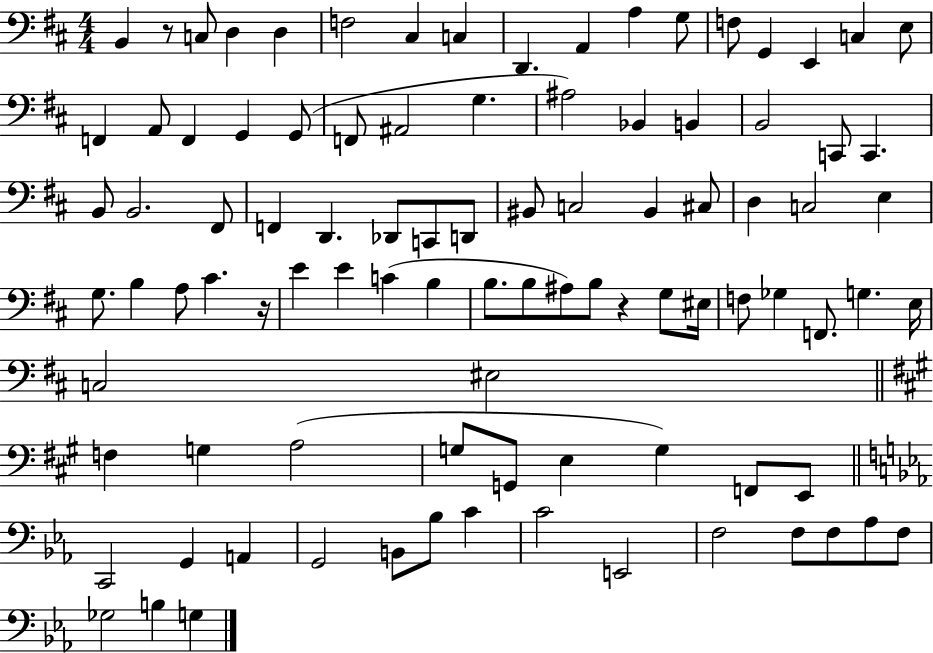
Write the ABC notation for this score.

X:1
T:
M:4/4
L:1/8
K:D clef=bass
B,,2 z =C, D,2 D,2 | =F,4 C,2 =C,2 | D,,3 A,,2 A,2 G, | =F, G,,2 E,,2 =C,2 E, |
=F,,2 A,, =F,,2 G,,2 (G,, | =F,, ^A,,4 G,3 | ^A,4) _B,,2 =B,,2 | B,,4 =C,, =C,,3 |
B,, B,,6 F,, | =F,,2 D,,3 _D,, =C,, =D,, | ^B,, =C,4 ^B,,2 ^C, | D,2 =C,4 E,2 |
G,3/2 B,2 A, C3 z/2 | E2 E2 (=C2 B,2 | B,3/2 B, ^A,) B, z2 G, ^E,/2 | =F, _G,2 =F,,3/2 =G,3 E,/2 |
=C,4 ^E,4 ||
K:A clef=bass
=F,2 =G,2 (A,4 | =G, =G,, E,2 =G,2) =F,, E,, ||
K:Cm clef=bass
C,,4 G,,2 =A,,2 | G,,4 =B,, _B, C2 | C4 =E,,4 | F,4 F, F, A, F, |
_G,4 =B,2 =G,2 |]